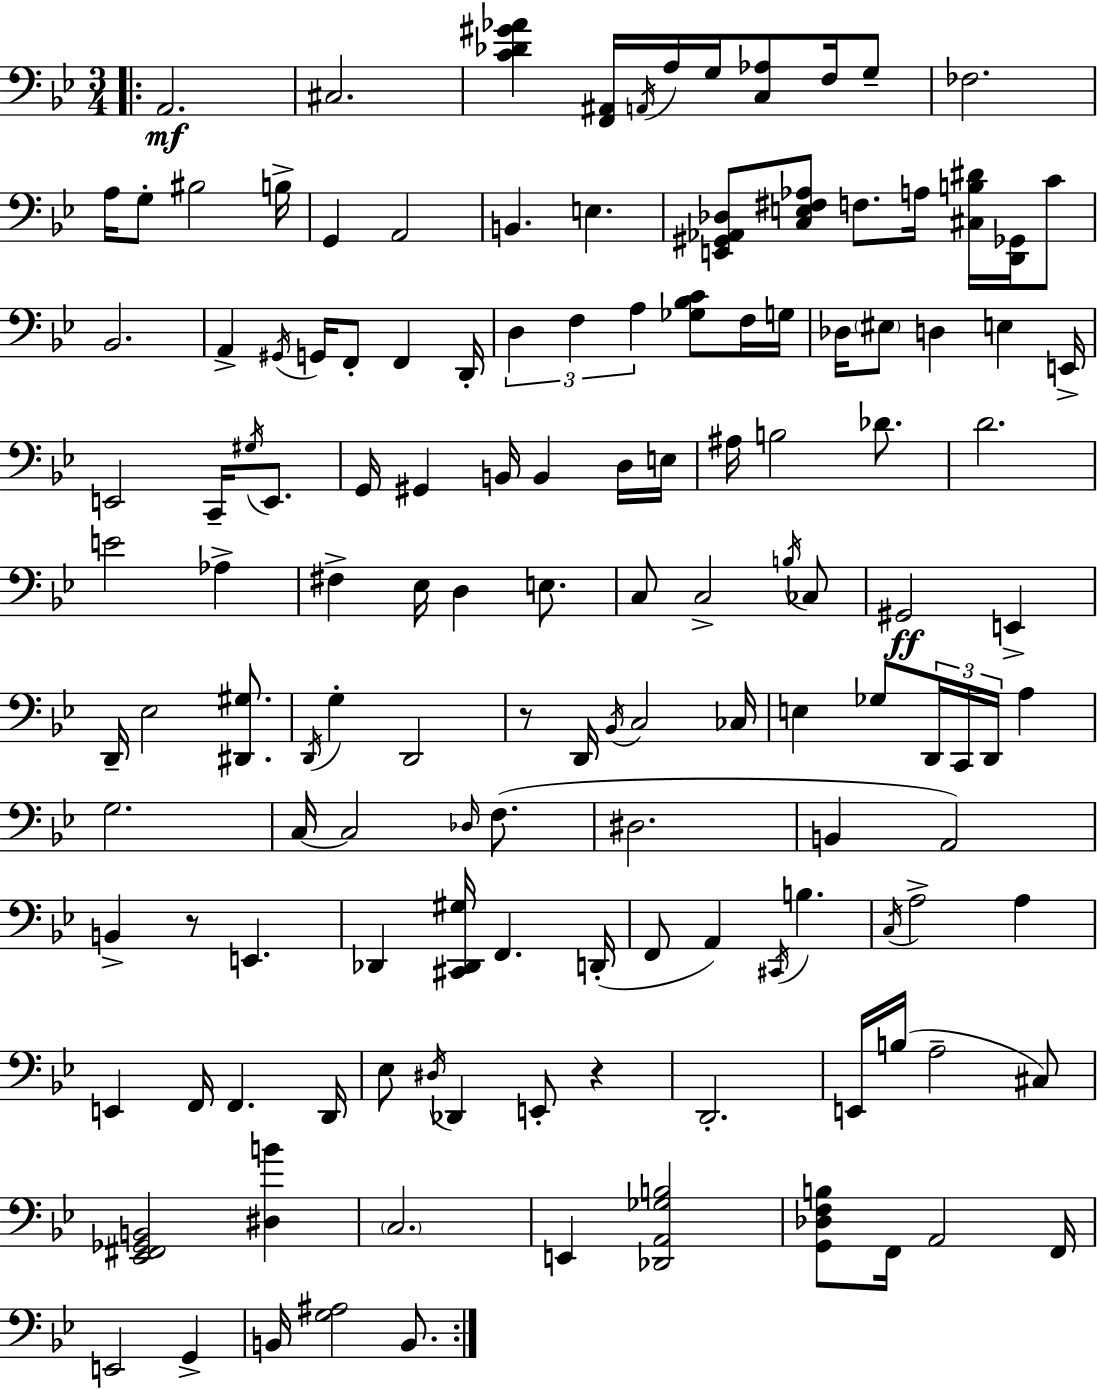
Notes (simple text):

A2/h. C#3/h. [C4,Db4,G#4,Ab4]/q [F2,A#2]/s {A2/s} A3/s G3/s [C3,Ab3]/e F3/s G3/e Fb3/h. A3/s G3/e B#3/h B3/s G2/q A2/h B2/q. E3/q. [E2,G#2,Ab2,Db3]/e [C3,E3,F#3,Ab3]/e F3/e. A3/s [C#3,B3,D#4]/s [D2,Gb2]/s C4/e Bb2/h. A2/q {G#2/s} G2/s F2/e F2/q D2/s 3(D3/q F3/q A3/q) [Gb3,Bb3,C4]/e F3/s G3/s Db3/s E#3/e D3/q E3/q E2/s E2/h C2/s {G#3/s} E2/e. G2/s G#2/q B2/s B2/q D3/s E3/s A#3/s B3/h Db4/e. D4/h. E4/h Ab3/q F#3/q Eb3/s D3/q E3/e. C3/e C3/h {B3/s} Cb3/e G#2/h E2/q D2/s Eb3/h [D#2,G#3]/e. {D2/s} G3/q D2/h R/e D2/s {Bb2/s} C3/h Cb3/s E3/q Gb3/e 3(D2/s C2/s D2/s) A3/q G3/h. C3/s C3/h {Db3/s} F3/e. D#3/h. B2/q A2/h B2/q R/e E2/q. Db2/q [C#2,Db2,G#3]/s F2/q. D2/s F2/e A2/q {C#2/s} B3/q. {C3/s} A3/h A3/q E2/q F2/s F2/q. D2/s Eb3/e {D#3/s} Db2/q E2/e R/q D2/h. E2/s B3/s A3/h C#3/e [Eb2,F#2,Gb2,B2]/h [D#3,B4]/q C3/h. E2/q [Db2,A2,Gb3,B3]/h [G2,Db3,F3,B3]/e F2/s A2/h F2/s E2/h G2/q B2/s [G3,A#3]/h B2/e.